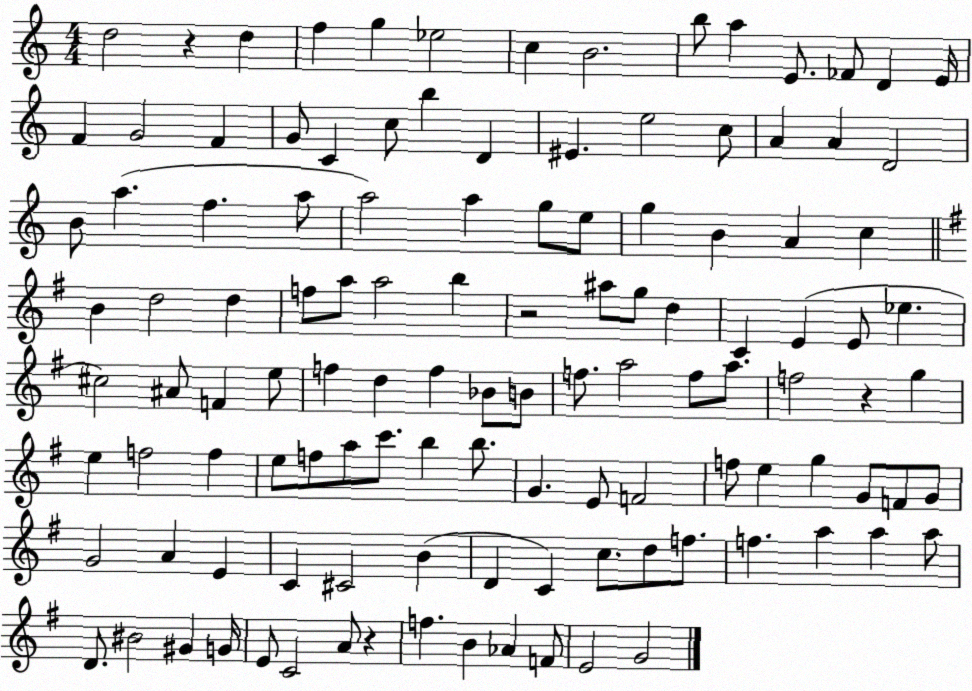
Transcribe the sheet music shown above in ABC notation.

X:1
T:
M:4/4
L:1/8
K:C
d4 z2 d2 | f2 g2 _e4 | c2 B6 | b a2 E3/2 _F D2 E/2 |
F2 G4 F2 | G C2 c b2 D2 | ^E3 =e4 c | A2 A2 D4 |
B (a3 f3 a | a4) a2 g e | g2 B2 A2 c2 ||
K:Em
B2 d4 d2 | =f a a4 b2 | z4 ^a g d2 | C2 (E2 E _e3 |
^c4) ^A =F2 e | =f2 d2 =f2 _B =B | =f3/2 a4 =f a3/2 | =f4 z2 g2 |
e2 =f4 =f2 | e =f a c'3/2 b2 b3/2 | G3 E =F4 | =f e2 g2 G =F G |
G4 A2 E2 | C2 ^C4 (B2 | D2 C2) c3/2 d =f3/2 | =f3 a2 a2 a |
D3/2 ^B4 ^G2 =G/2 | E C4 A z2 | =f3 B2 _A2 =F | E4 G4 |]